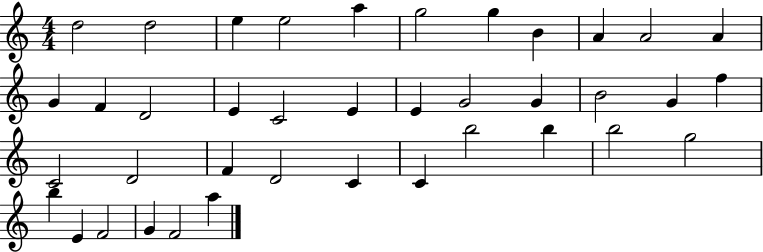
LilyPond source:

{
  \clef treble
  \numericTimeSignature
  \time 4/4
  \key c \major
  d''2 d''2 | e''4 e''2 a''4 | g''2 g''4 b'4 | a'4 a'2 a'4 | \break g'4 f'4 d'2 | e'4 c'2 e'4 | e'4 g'2 g'4 | b'2 g'4 f''4 | \break c'2 d'2 | f'4 d'2 c'4 | c'4 b''2 b''4 | b''2 g''2 | \break b''4 e'4 f'2 | g'4 f'2 a''4 | \bar "|."
}